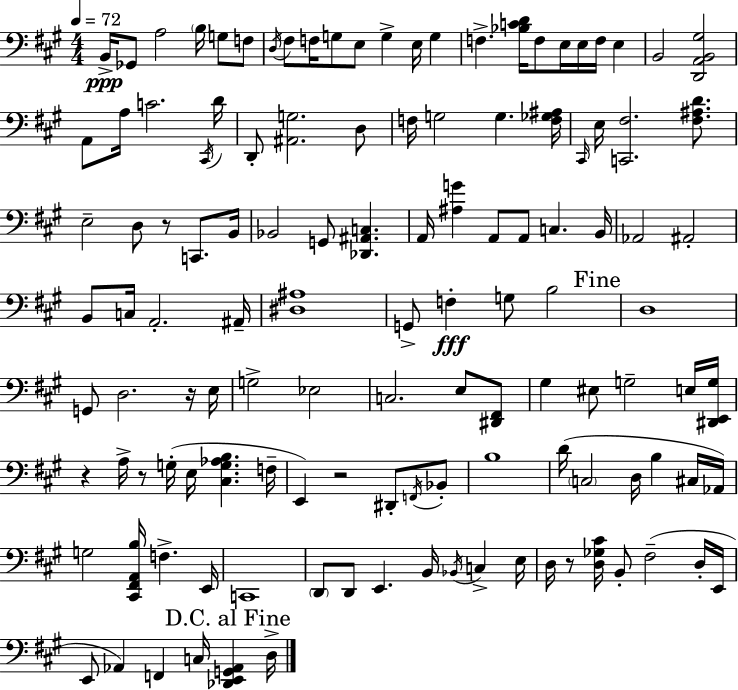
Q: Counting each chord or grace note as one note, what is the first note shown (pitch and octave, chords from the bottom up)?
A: B2